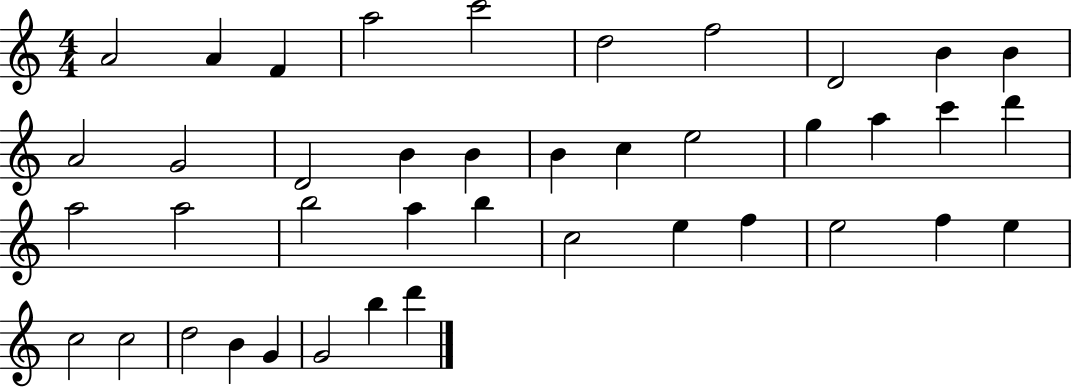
A4/h A4/q F4/q A5/h C6/h D5/h F5/h D4/h B4/q B4/q A4/h G4/h D4/h B4/q B4/q B4/q C5/q E5/h G5/q A5/q C6/q D6/q A5/h A5/h B5/h A5/q B5/q C5/h E5/q F5/q E5/h F5/q E5/q C5/h C5/h D5/h B4/q G4/q G4/h B5/q D6/q